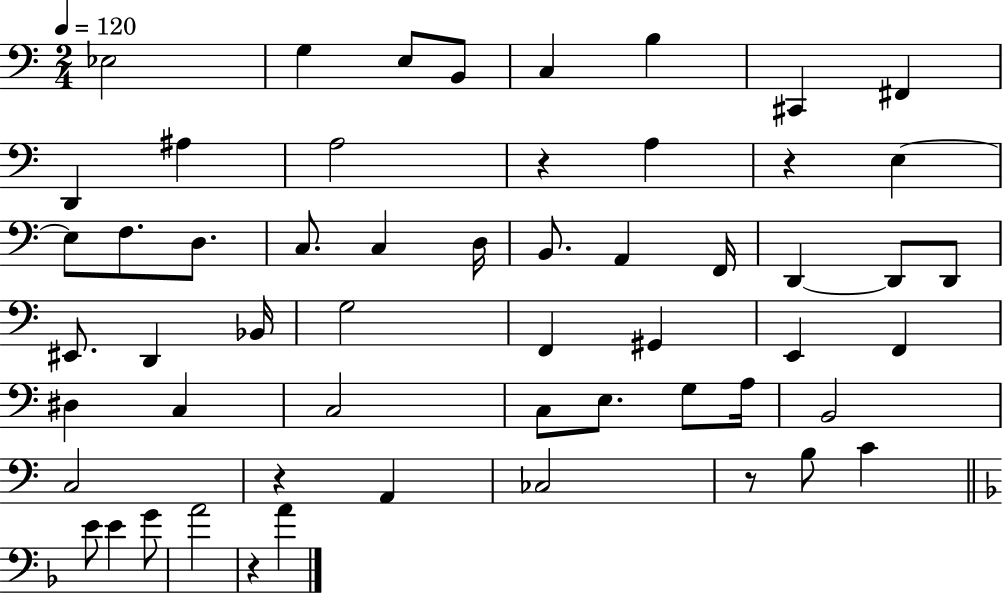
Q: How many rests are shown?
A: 5